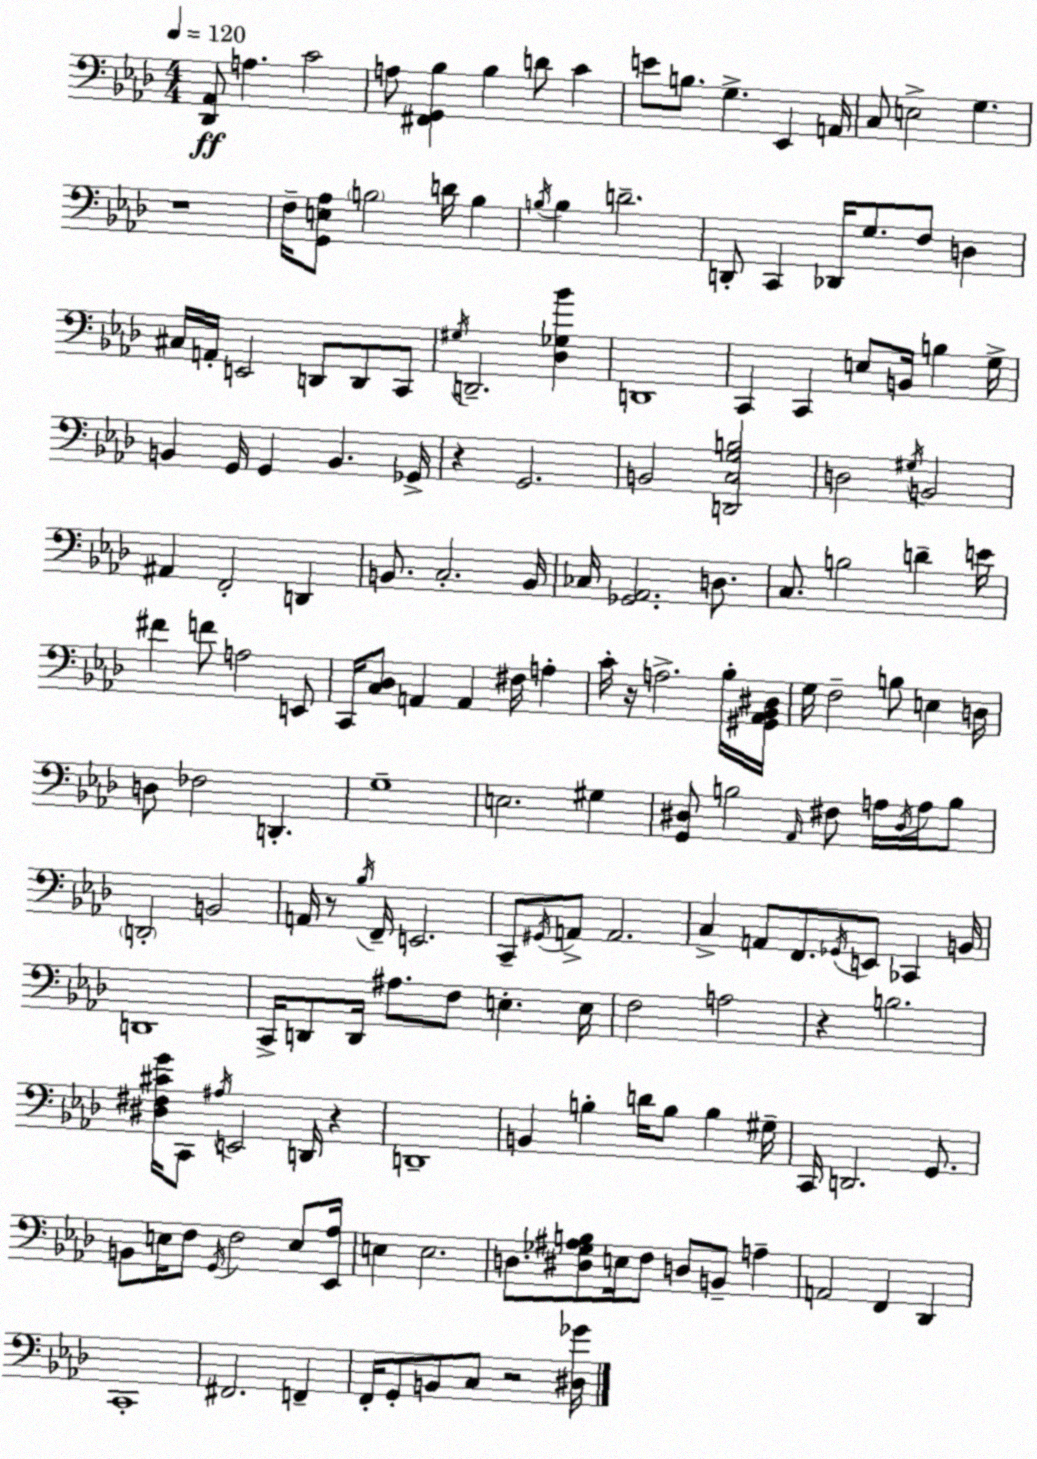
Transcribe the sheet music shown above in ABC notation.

X:1
T:
M:4/4
L:1/8
Q:1/4=120
K:Ab clef=bass
!ff![D,,A,,] =A,3 C4 | =A, [^F,,G,,B,]2 B,2 =D C2 | =E =B,3/2 !accent!G,3 _E,,2 =A,,/2 | C, !accent!=E,4 G,3 |
z8 | !tenuto!F,/2 [G,,=E,A,] =B,4 =D/2 =B,2 | {/=B,/2} =B,2 !tenuto!=D6 | .=D,, C,,2 _D,,/2 G,3/2 F, =D,2 |
^C,/2 .=A,,/2 =E,,4 =D,, =D,, =C,, | {/^G,/2} !tenuto!=D,,6 [_D,_G,B]2 | =D,,8 | C,,2 C,,2 =E, =B,,/2 =B,2 !accent!G,/2 |
=B,,2 G,,/2 G,,2 =B,,3 !accent!_G,,/2 | z2 G,,6 | =B,,4 [=D,,C,G,=B,]4 | =D,4 {/^G,/2} =B,,4 |
^A,,2 .F,,4 =D,,2 | =B,,3/2 .C,6 =B,,/2 | _C,/2 [_G,,A,,]6 =D,3/2 | C,3/2 =B,4 !tenuto!=D2 =E/2 |
^F2 =F =A,4 =E,, | C,,/2 [C,D,] =A,,2 =A,,2 ^F,/2 .=A,2 | .C/2 z/2 !accent!=A,6 .B,/2 [^G,,_A,,B,,^D,]/2 | G,/2 !tenuto!F,4 =B, =E,2 =D,/2 |
=D, _F,4 .=D,,3 | !tenuto!G,8 | =E,6 ^G,2 | [G,,^D,] =B,4 {A,,/2} ^F, =A,/2 {/^D,/2} =A,/2 =B, |
.=D,,4 =B,,4 | =A,,/2 z {/B,/2} !tenuto!F,,/2 =E,,6 | !tenuto!C,, {/^G,,/2} !accent!=A,, =A,,6 | !accent!C,2 =A,, F,,3/2 {/_G,,/2} =E,, _C,,2 =B,,/2 |
=D,,8 | !accent!C,,/2 =D,, =D,,/2 ^A,3/2 F, .=E,3 =E,/2 | F,4 =A,4 | z2 =B,6 |
[^D,^F,^CG]/2 =C,, {/^A,/2} =E,,4 =D,,/2 z2 | !tenuto!=D,,8 | =B,,2 .=B,2 =D/2 =B, =B,2 !tenuto!^G,/2 | C,,/2 =D,,6 G,,3/2 |
=B,, =E,/2 F, {/G,,/2} F,4 =E, [_E,,A,]/2 | =E,2 =E,6 | =D,3/2 [^D,_G,^A,=B,] =E,/2 F, =D, !tenuto!=B,, !tenuto!=A,2 | =A,,4 F,,2 D,,2 |
.C,,8 | ^F,,6 !tenuto!=F,,2 | .F,,/2 .G,, =B,, C, z4 [^D,_G]/2 |]